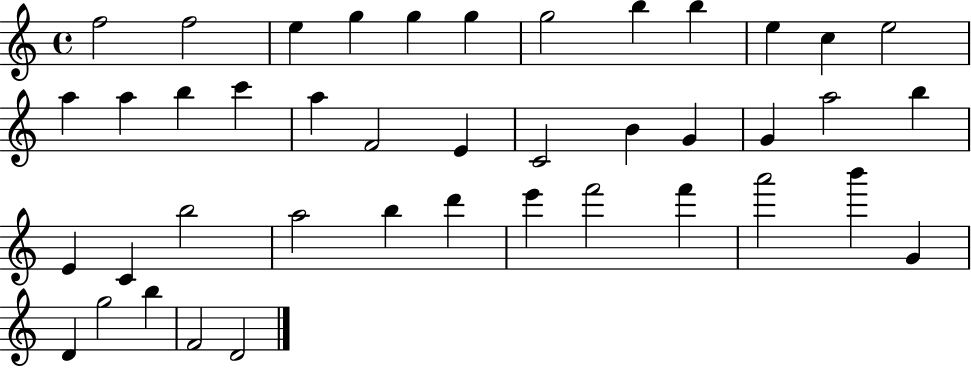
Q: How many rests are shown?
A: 0